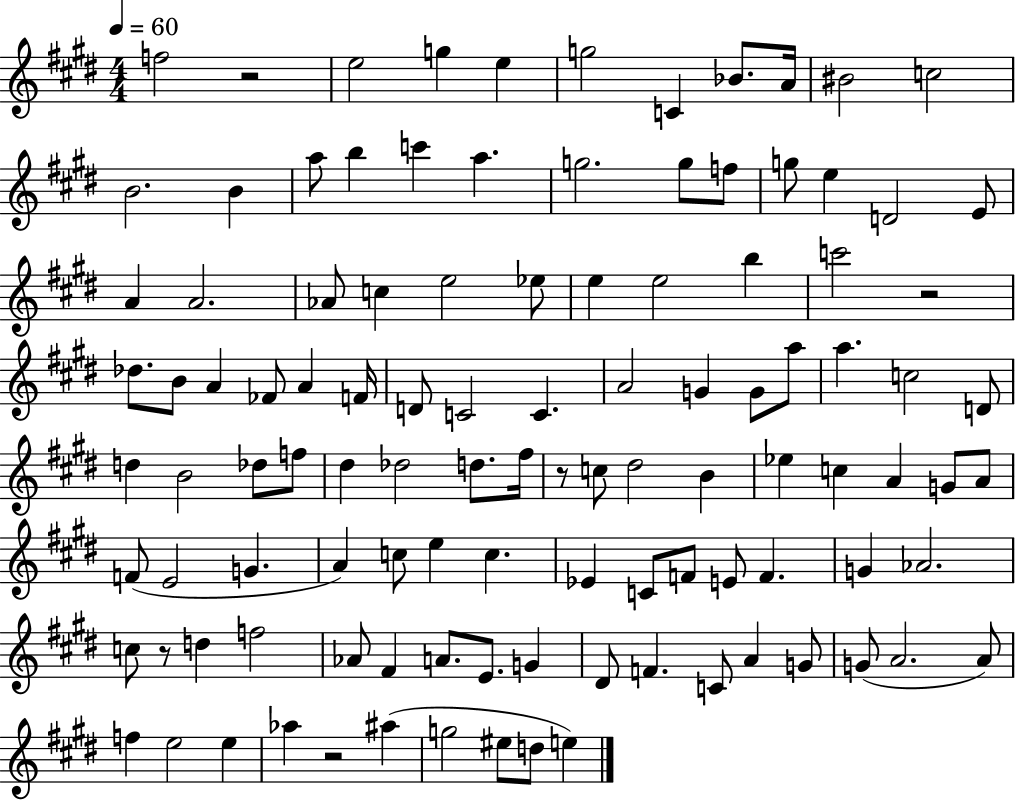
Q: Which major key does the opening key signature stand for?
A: E major